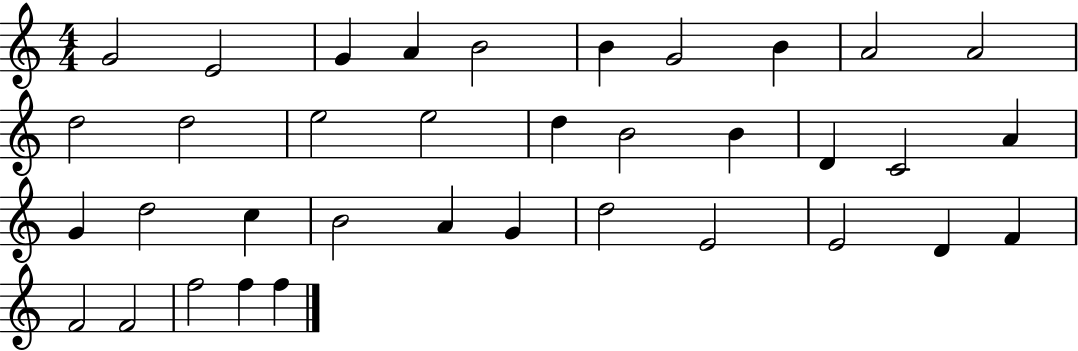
X:1
T:
M:4/4
L:1/8
K:C
G4 E4 | G2 A2 B4 | B2 G4 B2 | A4 A4 |
d4 d4 | e4 e4 | d2 B4 B2 | D2 C4 A2 |
G2 d4 c2 | B4 A2 G2 | d4 E4 | E4 D2 F2 |
F4 F4 | f4 f2 f2 |]